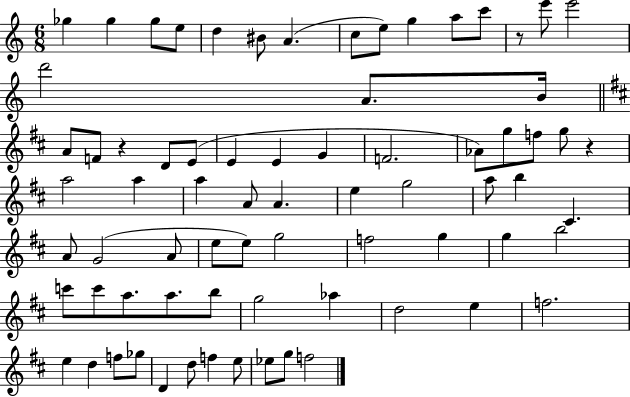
Gb5/q Gb5/q Gb5/e E5/e D5/q B#4/e A4/q. C5/e E5/e G5/q A5/e C6/e R/e E6/e E6/h D6/h A4/e. B4/s A4/e F4/e R/q D4/e E4/e E4/q E4/q G4/q F4/h. Ab4/e G5/e F5/e G5/e R/q A5/h A5/q A5/q A4/e A4/q. E5/q G5/h A5/e B5/q C#4/q. A4/e G4/h A4/e E5/e E5/e G5/h F5/h G5/q G5/q B5/h C6/e C6/e A5/e. A5/e. B5/e G5/h Ab5/q D5/h E5/q F5/h. E5/q D5/q F5/e Gb5/e D4/q D5/e F5/q E5/e Eb5/e G5/e F5/h